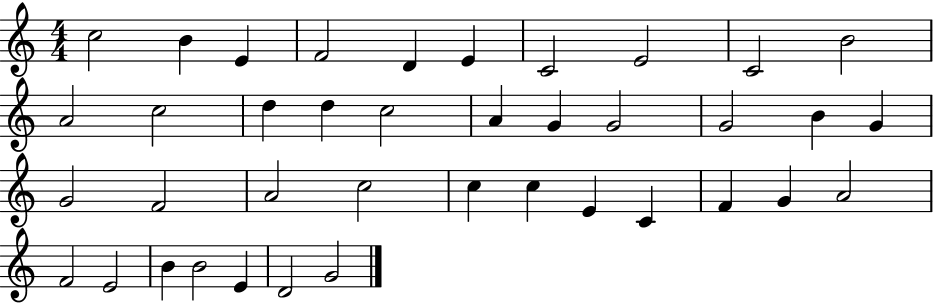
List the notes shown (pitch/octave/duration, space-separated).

C5/h B4/q E4/q F4/h D4/q E4/q C4/h E4/h C4/h B4/h A4/h C5/h D5/q D5/q C5/h A4/q G4/q G4/h G4/h B4/q G4/q G4/h F4/h A4/h C5/h C5/q C5/q E4/q C4/q F4/q G4/q A4/h F4/h E4/h B4/q B4/h E4/q D4/h G4/h